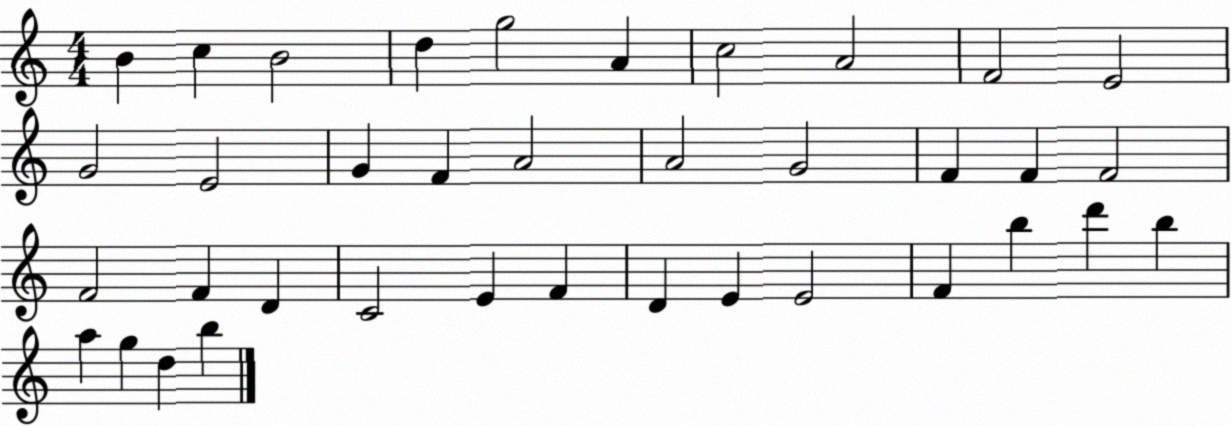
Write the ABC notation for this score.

X:1
T:
M:4/4
L:1/8
K:C
B2 c2 B4 | d2 g4 A2 | c4 A4 | F4 E4 |
G4 E4 | G2 F2 A4 | A4 G4 | F2 F2 F4 |
F4 F2 D2 | C4 E2 F2 | D2 E2 E4 | F2 b2 d'2 b2 |
a2 g2 d2 b2 |]